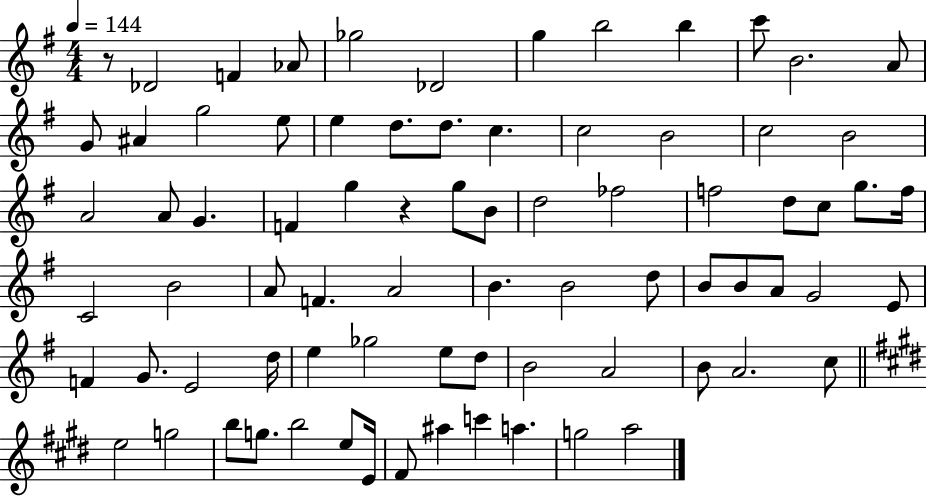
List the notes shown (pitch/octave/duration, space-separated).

R/e Db4/h F4/q Ab4/e Gb5/h Db4/h G5/q B5/h B5/q C6/e B4/h. A4/e G4/e A#4/q G5/h E5/e E5/q D5/e. D5/e. C5/q. C5/h B4/h C5/h B4/h A4/h A4/e G4/q. F4/q G5/q R/q G5/e B4/e D5/h Fb5/h F5/h D5/e C5/e G5/e. F5/s C4/h B4/h A4/e F4/q. A4/h B4/q. B4/h D5/e B4/e B4/e A4/e G4/h E4/e F4/q G4/e. E4/h D5/s E5/q Gb5/h E5/e D5/e B4/h A4/h B4/e A4/h. C5/e E5/h G5/h B5/e G5/e. B5/h E5/e E4/s F#4/e A#5/q C6/q A5/q. G5/h A5/h